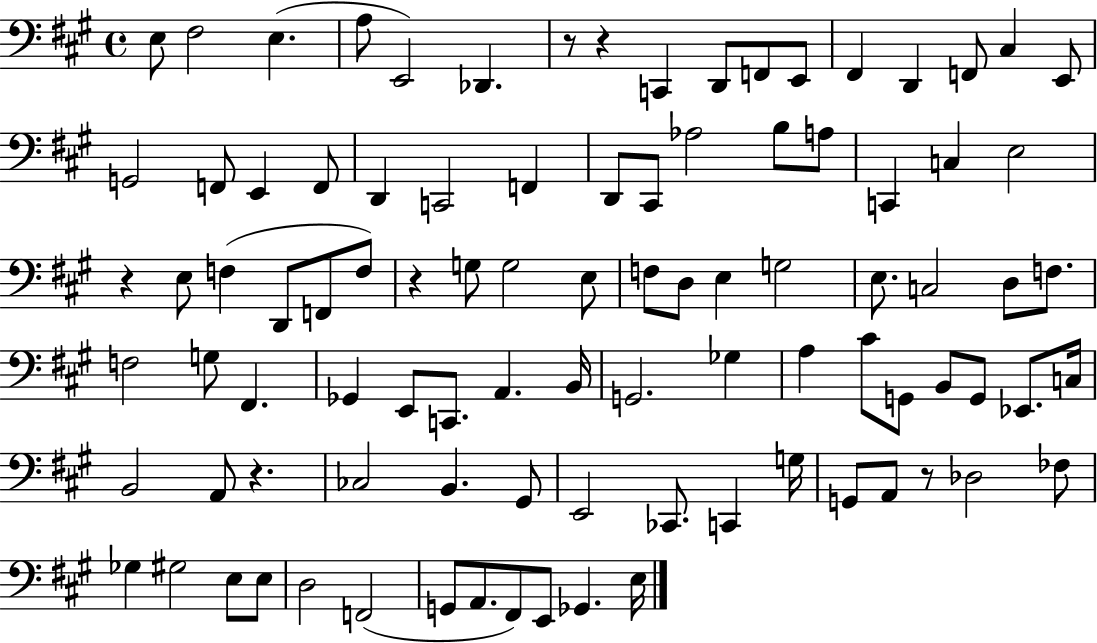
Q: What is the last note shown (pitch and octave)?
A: E3